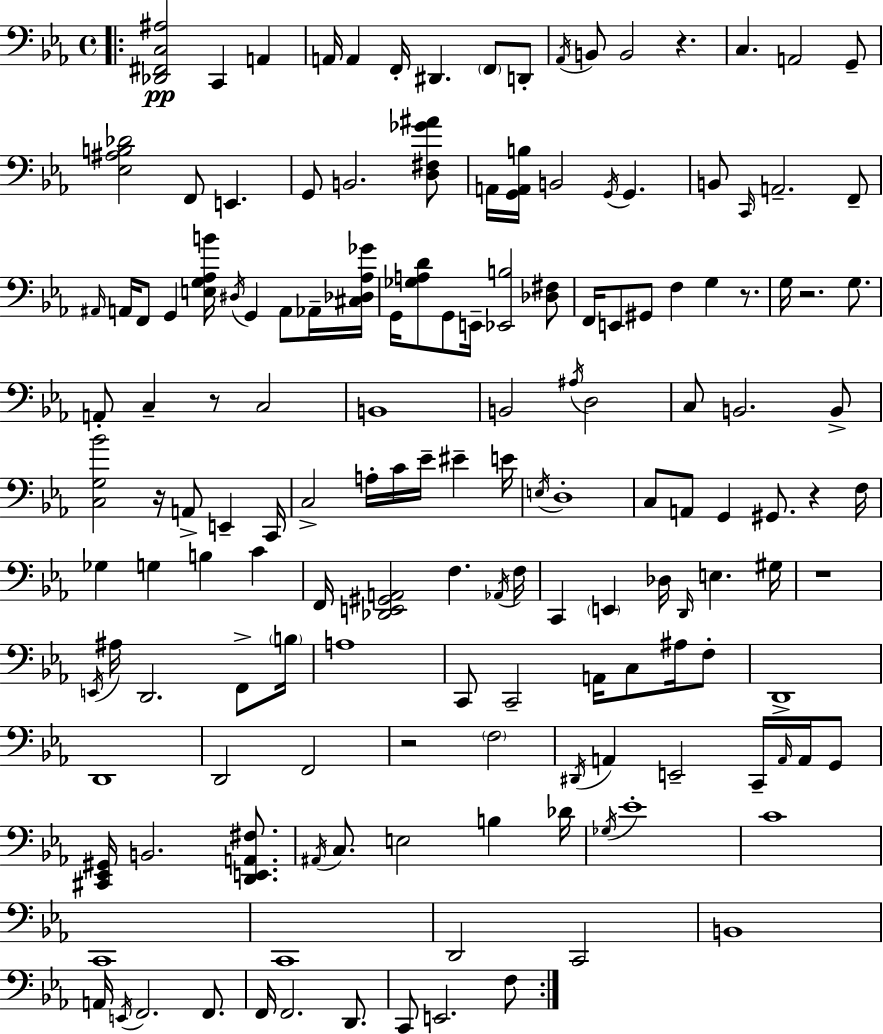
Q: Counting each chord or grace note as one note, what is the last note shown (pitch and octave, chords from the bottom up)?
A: F3